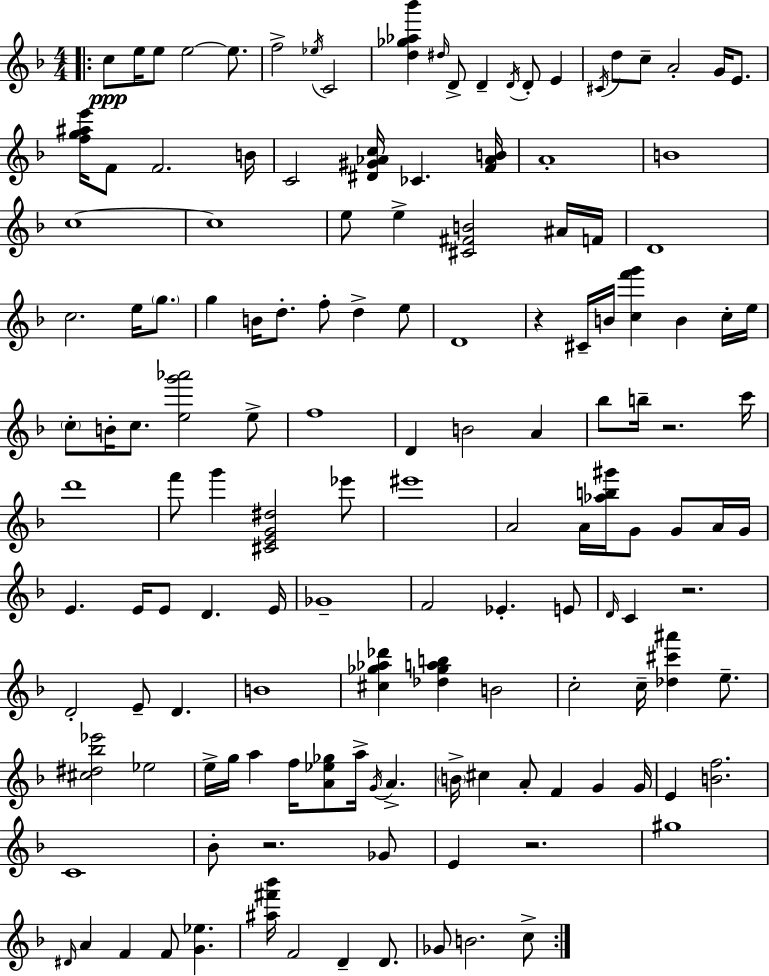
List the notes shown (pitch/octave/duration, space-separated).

C5/e E5/s E5/e E5/h E5/e. F5/h {Eb5/s} C4/h [D5,Gb5,Ab5,Bb6]/q {D#5/s} D4/e D4/q {D4/s} D4/e E4/q {C#4/s} D5/e C5/e A4/h G4/s E4/e. [F5,G5,A#5,E6]/s F4/e F4/h. B4/s C4/h [D#4,G#4,Ab4,C5]/s Cb4/q. [F4,Ab4,B4]/s A4/w B4/w C5/w C5/w E5/e E5/q [C#4,F#4,B4]/h A#4/s F4/s D4/w C5/h. E5/s G5/e. G5/q B4/s D5/e. F5/e D5/q E5/e D4/w R/q C#4/s B4/s [C5,F6,G6]/q B4/q C5/s E5/s C5/e B4/s C5/e. [E5,G6,Ab6]/h E5/e F5/w D4/q B4/h A4/q Bb5/e B5/s R/h. C6/s D6/w F6/e G6/q [C#4,E4,G4,D#5]/h Eb6/e E#6/w A4/h A4/s [Ab5,B5,G#6]/s G4/e G4/e A4/s G4/s E4/q. E4/s E4/e D4/q. E4/s Gb4/w F4/h Eb4/q. E4/e {D4/s} C4/q R/h. D4/h E4/e D4/q. B4/w [C#5,Gb5,Ab5,Db6]/q [Db5,Gb5,A5,B5]/q B4/h C5/h C5/s [Db5,C#6,A#6]/q E5/e. [C#5,D#5,Bb5,Eb6]/h Eb5/h E5/s G5/s A5/q F5/s [A4,Eb5,Gb5]/e A5/s {G4/s} A4/q. B4/s C#5/q A4/e F4/q G4/q G4/s E4/q [B4,F5]/h. C4/w Bb4/e R/h. Gb4/e E4/q R/h. G#5/w {D#4/s} A4/q F4/q F4/e [G4,Eb5]/q. [A#5,F#6,Bb6]/s F4/h D4/q D4/e. Gb4/e B4/h. C5/e